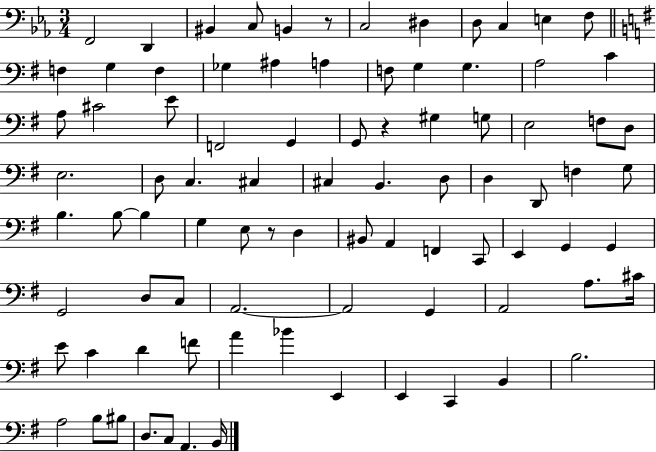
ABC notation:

X:1
T:
M:3/4
L:1/8
K:Eb clef=bass
F,,4 D,,2 | ^B,,2 C, =B,,2 z | C,4 ^D,2 | D, C,2 =E,2 F, ||
K:G clef=bass
=F,2 G,2 =F,2 | _G,2 ^A,2 =A,2 | =F, G,2 G,3 | A,4 C2 |
A, ^C4 E | =F,,4 G,,2 | G,, z2 ^G,2 =G, | E,4 =F, D, |
E,6 | D, C,3 ^C,2 | ^C,2 B,,3 D, | D,2 D,, =F,2 G, |
B,3 B,- B,2 | G,2 E, z D,2 | ^B,, A,,2 =F,,2 C,, | E,,2 G,,2 G,,2 |
G,,4 D, C, | A,,6- | A,,4 G,,2 | A,,4 A,3/2 ^C/2 |
E C2 D2 =F | A2 _B2 E,,2 | E,,2 C,,2 B,,2 | B,6 |
A,4 B, ^B, | D,3/2 C, A,,3 B,,/2 |]